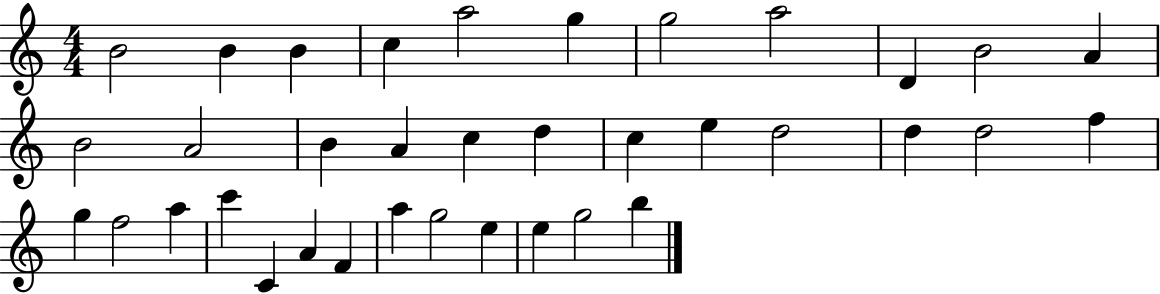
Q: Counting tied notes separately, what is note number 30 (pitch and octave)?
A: F4